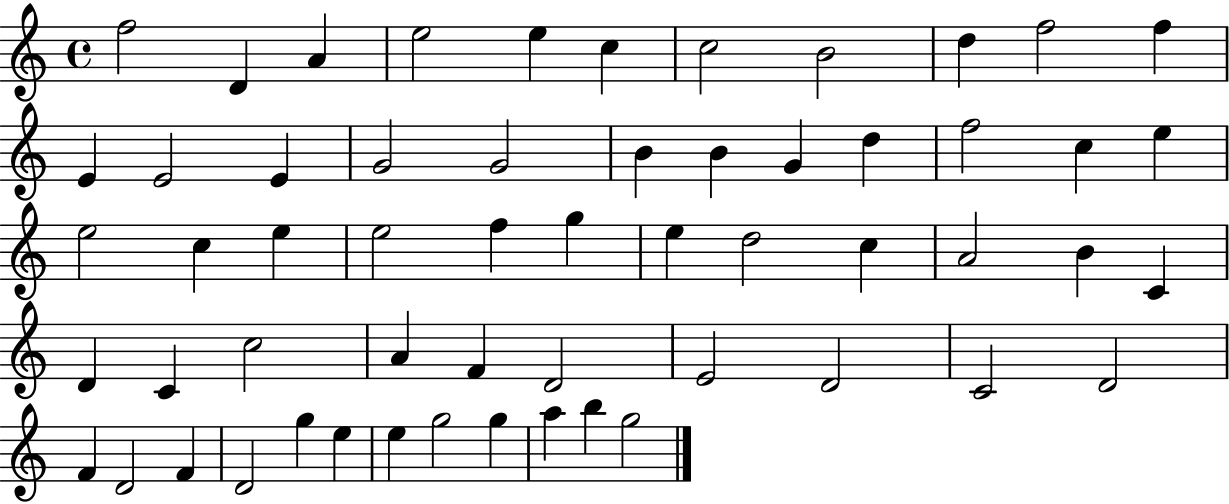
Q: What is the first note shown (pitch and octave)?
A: F5